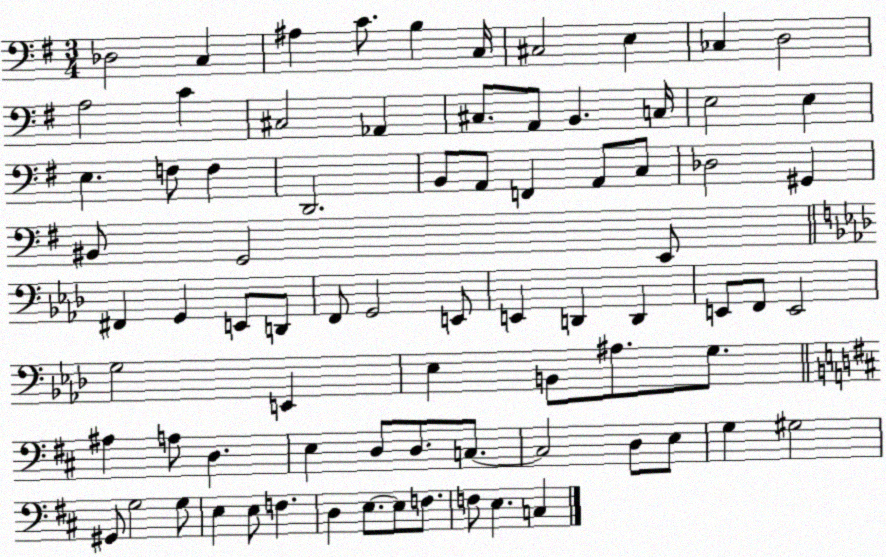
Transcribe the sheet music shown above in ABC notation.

X:1
T:
M:3/4
L:1/8
K:G clef=bass
_D,4 C,2 | ^A,2 C3/2 B,2 C,/2 | ^C,4 E,2 | _C,2 D,4 |
A,4 C2 | ^C,4 _A,,2 | ^C,3/2 A,, B,,3 =C,/2 | E,4 E,2 |
E,3 =F, =F,2 | D,,6 | B,, A,, =F,,2 A,, C, | _D,4 ^G,,2 |
^B,, G,,4 E,, ||
K:Fm clef=bass
^F,,2 G,,2 =E,, =D,, | F,, G,,4 =E,, | =E,,2 =D,,2 =D,,2 | =E,, F,, =E,,4 |
G,4 =E,,2 | E,2 =B,, ^A,3/2 G,3/2 ||
K:D clef=bass
^A,2 =A, D,3 | E,2 D, D,3/2 =C,3/2- | =C,4 D, E, | G,2 ^G,4 |
^G,, =G,4 =G, | E,2 E, =F,3 | D,2 E,3/2- E, =F,3/2 | =F, E,3 =C,2 |]